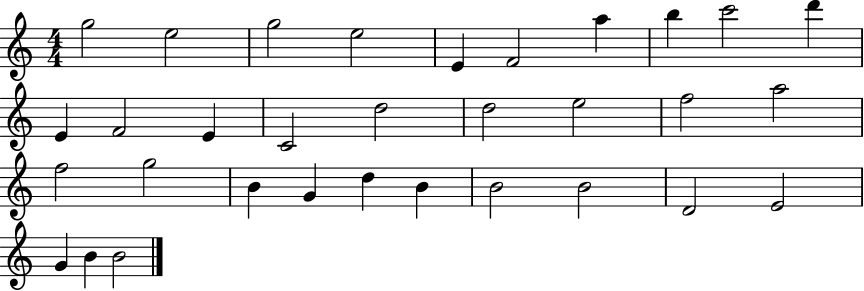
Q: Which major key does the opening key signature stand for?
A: C major